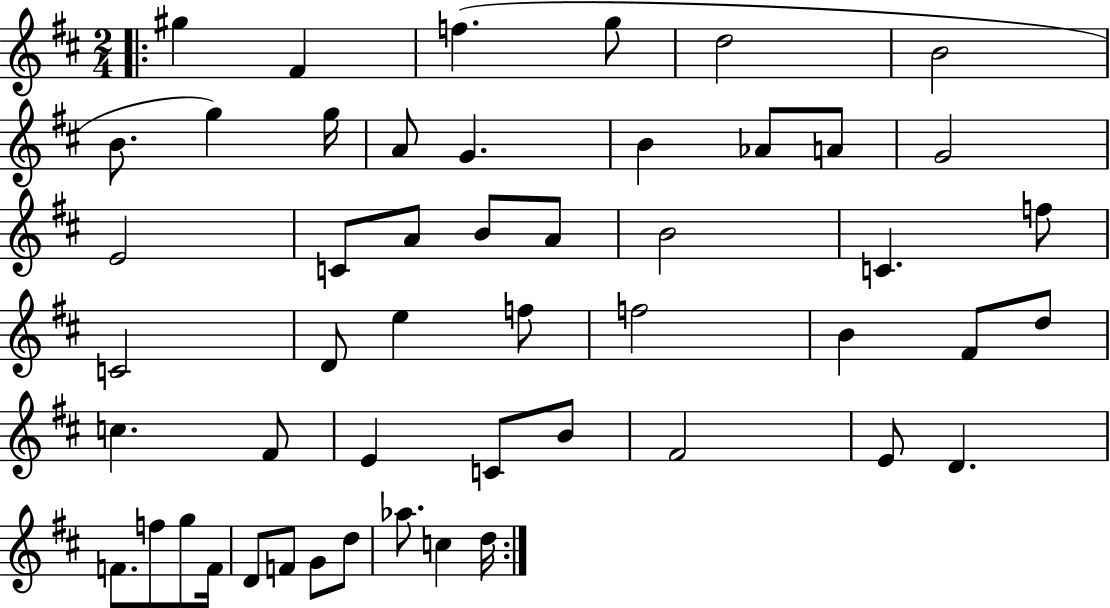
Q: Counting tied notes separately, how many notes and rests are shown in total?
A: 50